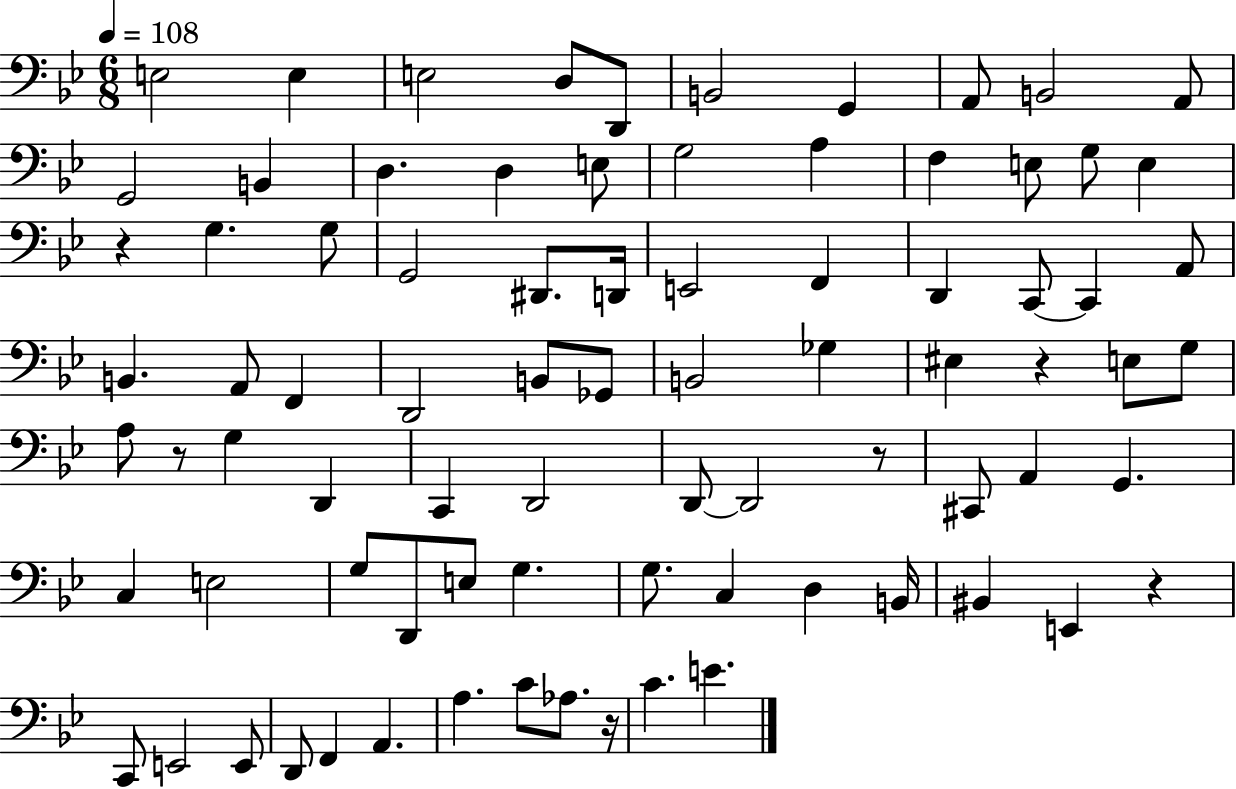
X:1
T:
M:6/8
L:1/8
Q:1/4=108
K:Bb clef=bass
=E,4 =E,2 | =E,4 D, D,, | =B,,4 G,,2 | A,, =B,,4 A,, |
G,,4 =B,,2 | D,3 D,2 =E, | G,4 A,2 | F,2 =E, G, =E,2 |
z2 G,3 G, | G,,4 ^D,,3/2 =D,,/2 | =E,,4 F,,2 | D,,2 C,,- C,,2 A,, |
=B,,3 A,, F,,2 | D,,4 =B,, _G,, | =B,,4 _G,2 | ^E,2 z2 =E, G, |
A, z G,2 D,,2 | C,,2 D,,4 | D,,- D,,4 z | ^C,, A,,2 G,,3 |
C,2 =E,4 | G, D,, =E, G,3 | G,3/2 C,2 D,2 =B,,/2 | ^B,,2 =E,,2 z2 |
C,, =E,,4 =E,, | D,, F,,2 A,,3 | A,3 C _A,3/2 z/2 | C3 =E3 |]